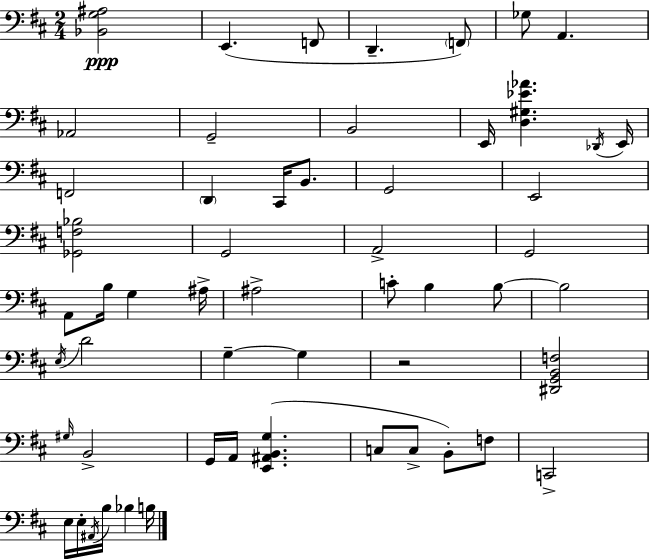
[Bb2,G3,A#3]/h E2/q. F2/e D2/q. F2/e Gb3/e A2/q. Ab2/h G2/h B2/h E2/s [D3,G#3,Eb4,Ab4]/q. {Db2/s} E2/s F2/h D2/q C#2/s B2/e. G2/h E2/h [Gb2,F3,Bb3]/h G2/h A2/h G2/h A2/e B3/s G3/q A#3/s A#3/h C4/e B3/q B3/e B3/h {E3/s} D4/h G3/q G3/q R/h [D#2,G2,B2,F3]/h {G#3/s} B2/h G2/s A2/s [E2,A#2,B2,G3]/q. C3/e C3/e B2/e F3/e C2/h E3/s E3/s {A#2/s} B3/s Bb3/q B3/s